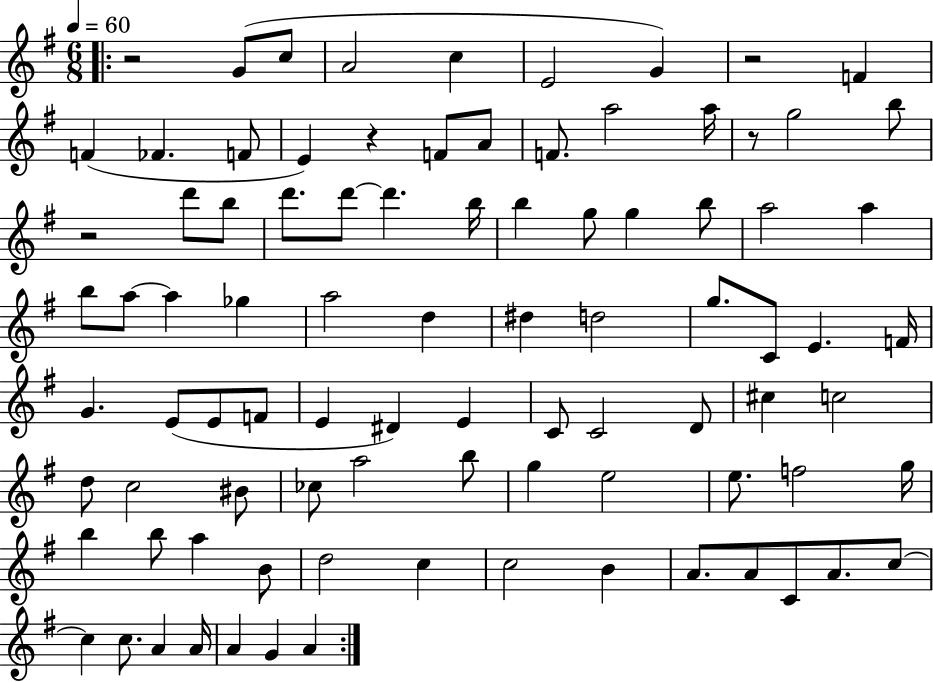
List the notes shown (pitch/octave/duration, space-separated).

R/h G4/e C5/e A4/h C5/q E4/h G4/q R/h F4/q F4/q Fb4/q. F4/e E4/q R/q F4/e A4/e F4/e. A5/h A5/s R/e G5/h B5/e R/h D6/e B5/e D6/e. D6/e D6/q. B5/s B5/q G5/e G5/q B5/e A5/h A5/q B5/e A5/e A5/q Gb5/q A5/h D5/q D#5/q D5/h G5/e. C4/e E4/q. F4/s G4/q. E4/e E4/e F4/e E4/q D#4/q E4/q C4/e C4/h D4/e C#5/q C5/h D5/e C5/h B#4/e Cb5/e A5/h B5/e G5/q E5/h E5/e. F5/h G5/s B5/q B5/e A5/q B4/e D5/h C5/q C5/h B4/q A4/e. A4/e C4/e A4/e. C5/e C5/q C5/e. A4/q A4/s A4/q G4/q A4/q